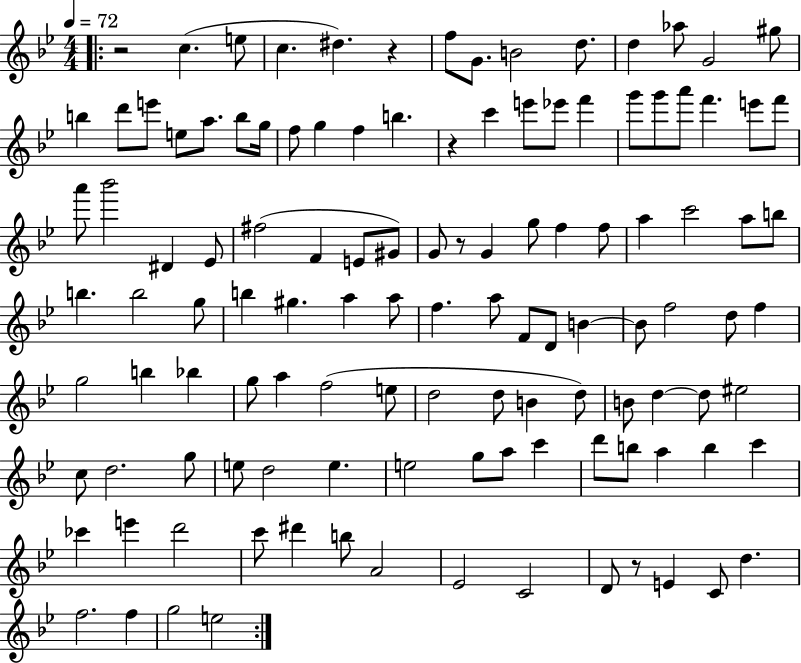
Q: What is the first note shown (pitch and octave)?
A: C5